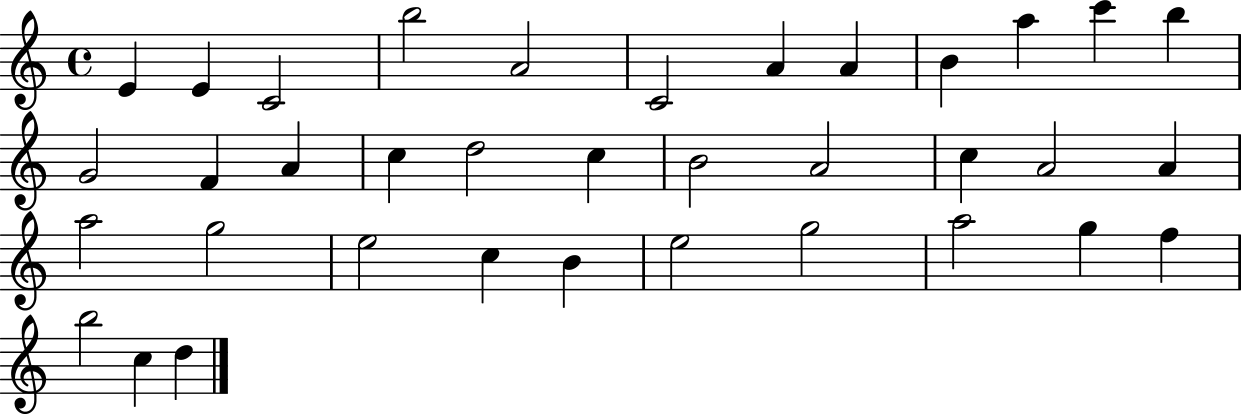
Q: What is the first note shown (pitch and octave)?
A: E4